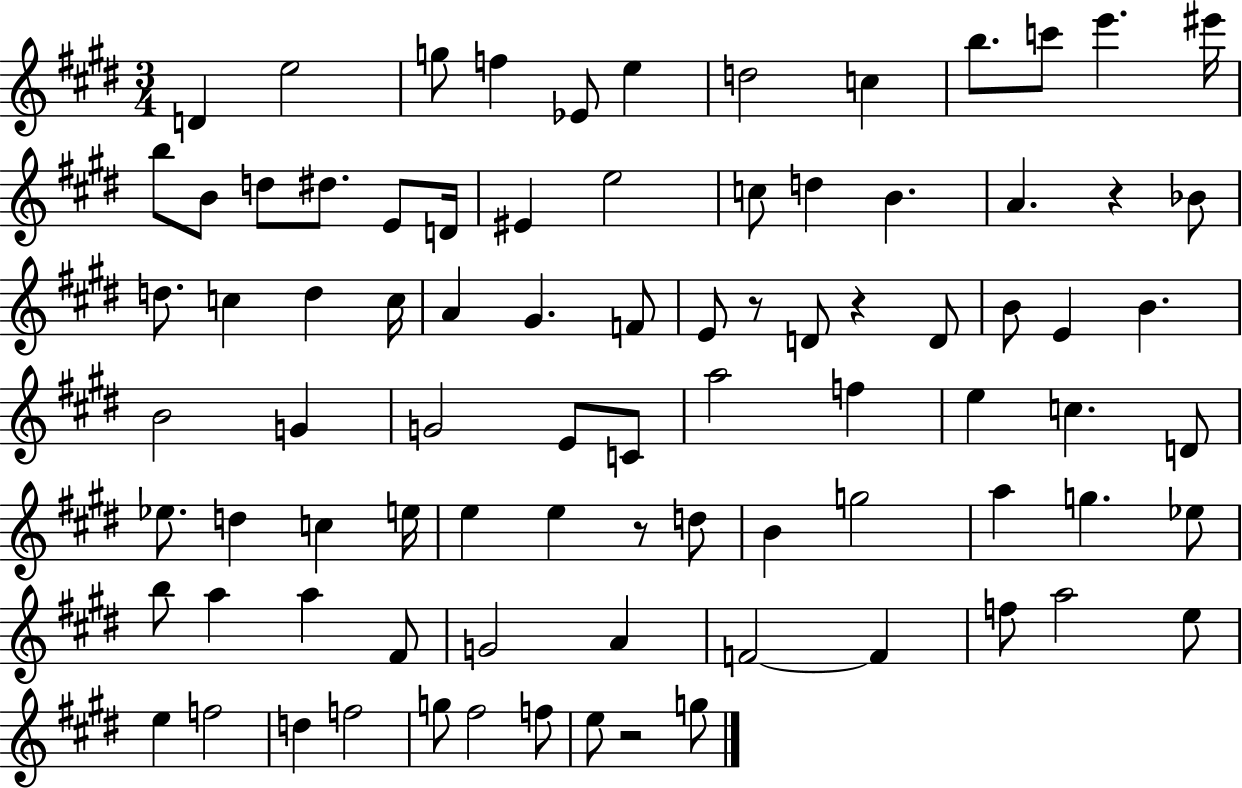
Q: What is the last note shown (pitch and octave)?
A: G5